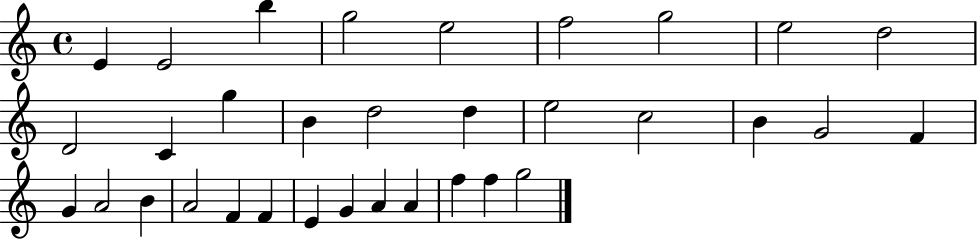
{
  \clef treble
  \time 4/4
  \defaultTimeSignature
  \key c \major
  e'4 e'2 b''4 | g''2 e''2 | f''2 g''2 | e''2 d''2 | \break d'2 c'4 g''4 | b'4 d''2 d''4 | e''2 c''2 | b'4 g'2 f'4 | \break g'4 a'2 b'4 | a'2 f'4 f'4 | e'4 g'4 a'4 a'4 | f''4 f''4 g''2 | \break \bar "|."
}